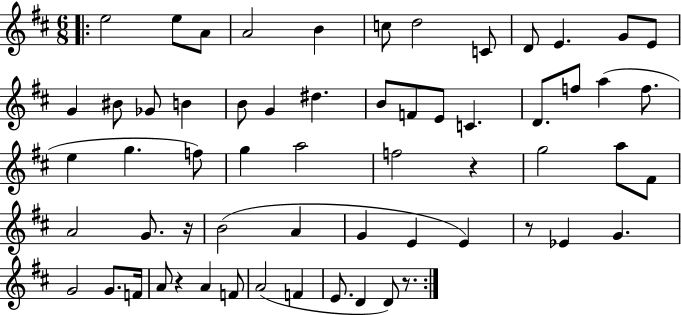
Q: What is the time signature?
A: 6/8